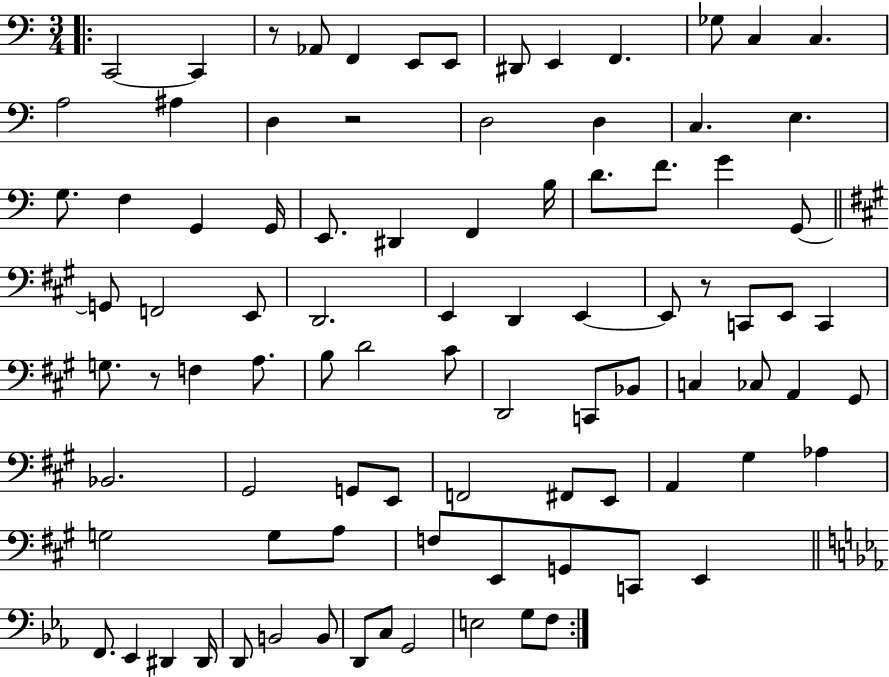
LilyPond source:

{
  \clef bass
  \numericTimeSignature
  \time 3/4
  \key c \major
  \repeat volta 2 { \bar ".|:" c,2~ c,4 | r8 aes,8 f,4 e,8 e,8 | dis,8 e,4 f,4. | ges8 c4 c4. | \break a2 ais4 | d4 r2 | d2 d4 | c4. e4. | \break g8. f4 g,4 g,16 | e,8. dis,4 f,4 b16 | d'8. f'8. g'4 g,8~ | \bar "||" \break \key a \major g,8 f,2 e,8 | d,2. | e,4 d,4 e,4~ | e,8 r8 c,8 e,8 c,4 | \break g8. r8 f4 a8. | b8 d'2 cis'8 | d,2 c,8 bes,8 | c4 ces8 a,4 gis,8 | \break bes,2. | gis,2 g,8 e,8 | f,2 fis,8 e,8 | a,4 gis4 aes4 | \break g2 g8 a8 | f8 e,8 g,8 c,8 e,4 | \bar "||" \break \key ees \major f,8. ees,4 dis,4 dis,16 | d,8 b,2 b,8 | d,8 c8 g,2 | e2 g8 f8 | \break }
}